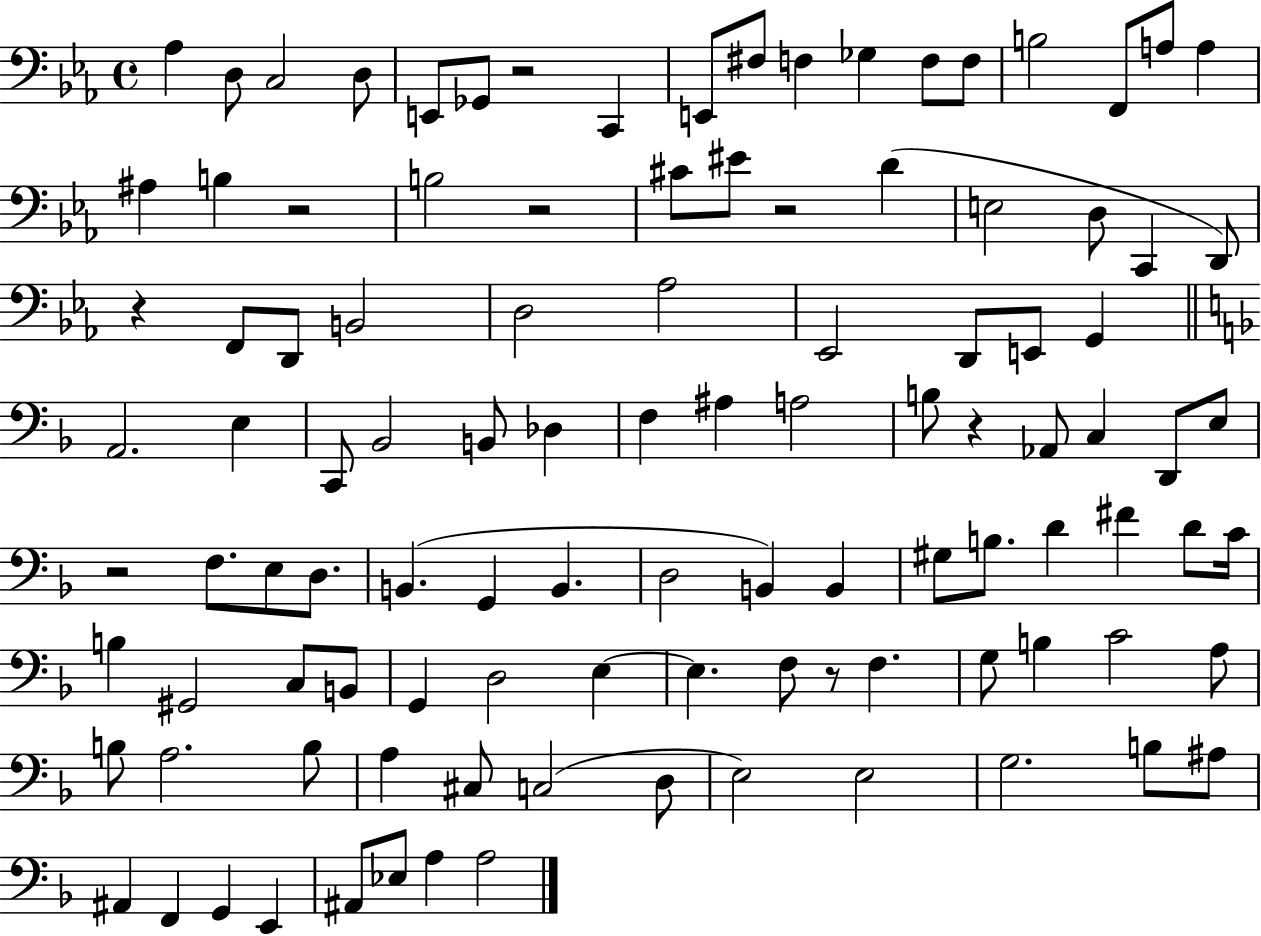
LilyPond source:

{
  \clef bass
  \time 4/4
  \defaultTimeSignature
  \key ees \major
  aes4 d8 c2 d8 | e,8 ges,8 r2 c,4 | e,8 fis8 f4 ges4 f8 f8 | b2 f,8 a8 a4 | \break ais4 b4 r2 | b2 r2 | cis'8 eis'8 r2 d'4( | e2 d8 c,4 d,8) | \break r4 f,8 d,8 b,2 | d2 aes2 | ees,2 d,8 e,8 g,4 | \bar "||" \break \key f \major a,2. e4 | c,8 bes,2 b,8 des4 | f4 ais4 a2 | b8 r4 aes,8 c4 d,8 e8 | \break r2 f8. e8 d8. | b,4.( g,4 b,4. | d2 b,4) b,4 | gis8 b8. d'4 fis'4 d'8 c'16 | \break b4 gis,2 c8 b,8 | g,4 d2 e4~ | e4. f8 r8 f4. | g8 b4 c'2 a8 | \break b8 a2. b8 | a4 cis8 c2( d8 | e2) e2 | g2. b8 ais8 | \break ais,4 f,4 g,4 e,4 | ais,8 ees8 a4 a2 | \bar "|."
}